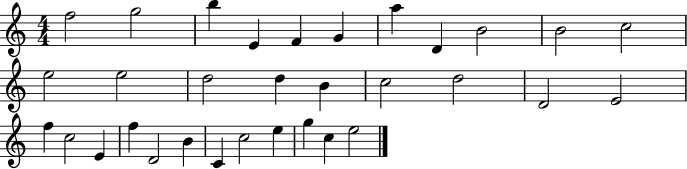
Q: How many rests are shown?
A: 0